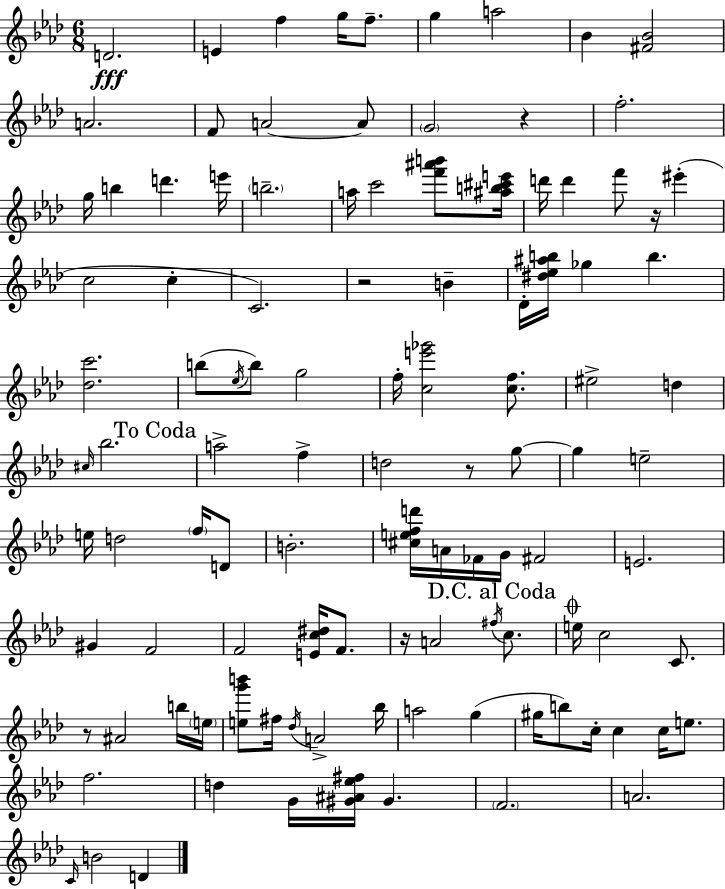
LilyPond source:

{
  \clef treble
  \numericTimeSignature
  \time 6/8
  \key aes \major
  d'2.\fff | e'4 f''4 g''16 f''8.-- | g''4 a''2 | bes'4 <fis' bes'>2 | \break a'2. | f'8 a'2~ a'8 | \parenthesize g'2 r4 | f''2.-. | \break g''16 b''4 d'''4. e'''16 | \parenthesize b''2.-- | a''16 c'''2 <f''' ais''' b'''>8 <ais'' b'' cis''' e'''>16 | d'''16 d'''4 f'''8 r16 eis'''4-.( | \break c''2 c''4-. | c'2.) | r2 b'4-- | des'16-. <dis'' ees'' ais'' b''>16 ges''4 b''4. | \break <des'' c'''>2. | b''8( \acciaccatura { ees''16 } b''8) g''2 | f''16-. <c'' e''' ges'''>2 <c'' f''>8. | eis''2-> d''4 | \break \grace { cis''16 } bes''2. | \once \override Score.RehearsalMark.break-visibility = #begin-of-line-invisible \once \override Score.RehearsalMark.self-alignment-X = #RIGHT \mark "To Coda" a''2-> f''4-> | d''2 r8 g''8~ | g''4 e''2-- | \break e''16 d''2 \parenthesize f''16 d'8 | b'2.-. | <cis'' e'' f'' d'''>16 a'16 fes'16 g'16 fis'2 | e'2. | \break gis'4 f'2 | f'2 <e' c'' dis''>16 f'8. | r16 a'2 \acciaccatura { fis''16 } c''8. | \once \override Score.RehearsalMark.break-visibility = #begin-of-line-invisible \once \override Score.RehearsalMark.self-alignment-X = #RIGHT \mark "D.C. al Coda" <>^\markup { \musicglyph "scripts.coda" } e''16 c''2 c'8. | \break r8 ais'2 b''16 \parenthesize e''16 | <e'' g''' b'''>8 fis''16 \acciaccatura { des''16 } a'2-> bes''16 | a''2 g''4( | gis''16 b''8) c''16-. c''4 c''16 e''8. | \break f''2. | d''4 g'16 <gis' ais' ees'' fis''>16 gis'4. | \parenthesize f'2. | a'2. | \break \grace { c'16 } b'2 d'4 | \bar "|."
}